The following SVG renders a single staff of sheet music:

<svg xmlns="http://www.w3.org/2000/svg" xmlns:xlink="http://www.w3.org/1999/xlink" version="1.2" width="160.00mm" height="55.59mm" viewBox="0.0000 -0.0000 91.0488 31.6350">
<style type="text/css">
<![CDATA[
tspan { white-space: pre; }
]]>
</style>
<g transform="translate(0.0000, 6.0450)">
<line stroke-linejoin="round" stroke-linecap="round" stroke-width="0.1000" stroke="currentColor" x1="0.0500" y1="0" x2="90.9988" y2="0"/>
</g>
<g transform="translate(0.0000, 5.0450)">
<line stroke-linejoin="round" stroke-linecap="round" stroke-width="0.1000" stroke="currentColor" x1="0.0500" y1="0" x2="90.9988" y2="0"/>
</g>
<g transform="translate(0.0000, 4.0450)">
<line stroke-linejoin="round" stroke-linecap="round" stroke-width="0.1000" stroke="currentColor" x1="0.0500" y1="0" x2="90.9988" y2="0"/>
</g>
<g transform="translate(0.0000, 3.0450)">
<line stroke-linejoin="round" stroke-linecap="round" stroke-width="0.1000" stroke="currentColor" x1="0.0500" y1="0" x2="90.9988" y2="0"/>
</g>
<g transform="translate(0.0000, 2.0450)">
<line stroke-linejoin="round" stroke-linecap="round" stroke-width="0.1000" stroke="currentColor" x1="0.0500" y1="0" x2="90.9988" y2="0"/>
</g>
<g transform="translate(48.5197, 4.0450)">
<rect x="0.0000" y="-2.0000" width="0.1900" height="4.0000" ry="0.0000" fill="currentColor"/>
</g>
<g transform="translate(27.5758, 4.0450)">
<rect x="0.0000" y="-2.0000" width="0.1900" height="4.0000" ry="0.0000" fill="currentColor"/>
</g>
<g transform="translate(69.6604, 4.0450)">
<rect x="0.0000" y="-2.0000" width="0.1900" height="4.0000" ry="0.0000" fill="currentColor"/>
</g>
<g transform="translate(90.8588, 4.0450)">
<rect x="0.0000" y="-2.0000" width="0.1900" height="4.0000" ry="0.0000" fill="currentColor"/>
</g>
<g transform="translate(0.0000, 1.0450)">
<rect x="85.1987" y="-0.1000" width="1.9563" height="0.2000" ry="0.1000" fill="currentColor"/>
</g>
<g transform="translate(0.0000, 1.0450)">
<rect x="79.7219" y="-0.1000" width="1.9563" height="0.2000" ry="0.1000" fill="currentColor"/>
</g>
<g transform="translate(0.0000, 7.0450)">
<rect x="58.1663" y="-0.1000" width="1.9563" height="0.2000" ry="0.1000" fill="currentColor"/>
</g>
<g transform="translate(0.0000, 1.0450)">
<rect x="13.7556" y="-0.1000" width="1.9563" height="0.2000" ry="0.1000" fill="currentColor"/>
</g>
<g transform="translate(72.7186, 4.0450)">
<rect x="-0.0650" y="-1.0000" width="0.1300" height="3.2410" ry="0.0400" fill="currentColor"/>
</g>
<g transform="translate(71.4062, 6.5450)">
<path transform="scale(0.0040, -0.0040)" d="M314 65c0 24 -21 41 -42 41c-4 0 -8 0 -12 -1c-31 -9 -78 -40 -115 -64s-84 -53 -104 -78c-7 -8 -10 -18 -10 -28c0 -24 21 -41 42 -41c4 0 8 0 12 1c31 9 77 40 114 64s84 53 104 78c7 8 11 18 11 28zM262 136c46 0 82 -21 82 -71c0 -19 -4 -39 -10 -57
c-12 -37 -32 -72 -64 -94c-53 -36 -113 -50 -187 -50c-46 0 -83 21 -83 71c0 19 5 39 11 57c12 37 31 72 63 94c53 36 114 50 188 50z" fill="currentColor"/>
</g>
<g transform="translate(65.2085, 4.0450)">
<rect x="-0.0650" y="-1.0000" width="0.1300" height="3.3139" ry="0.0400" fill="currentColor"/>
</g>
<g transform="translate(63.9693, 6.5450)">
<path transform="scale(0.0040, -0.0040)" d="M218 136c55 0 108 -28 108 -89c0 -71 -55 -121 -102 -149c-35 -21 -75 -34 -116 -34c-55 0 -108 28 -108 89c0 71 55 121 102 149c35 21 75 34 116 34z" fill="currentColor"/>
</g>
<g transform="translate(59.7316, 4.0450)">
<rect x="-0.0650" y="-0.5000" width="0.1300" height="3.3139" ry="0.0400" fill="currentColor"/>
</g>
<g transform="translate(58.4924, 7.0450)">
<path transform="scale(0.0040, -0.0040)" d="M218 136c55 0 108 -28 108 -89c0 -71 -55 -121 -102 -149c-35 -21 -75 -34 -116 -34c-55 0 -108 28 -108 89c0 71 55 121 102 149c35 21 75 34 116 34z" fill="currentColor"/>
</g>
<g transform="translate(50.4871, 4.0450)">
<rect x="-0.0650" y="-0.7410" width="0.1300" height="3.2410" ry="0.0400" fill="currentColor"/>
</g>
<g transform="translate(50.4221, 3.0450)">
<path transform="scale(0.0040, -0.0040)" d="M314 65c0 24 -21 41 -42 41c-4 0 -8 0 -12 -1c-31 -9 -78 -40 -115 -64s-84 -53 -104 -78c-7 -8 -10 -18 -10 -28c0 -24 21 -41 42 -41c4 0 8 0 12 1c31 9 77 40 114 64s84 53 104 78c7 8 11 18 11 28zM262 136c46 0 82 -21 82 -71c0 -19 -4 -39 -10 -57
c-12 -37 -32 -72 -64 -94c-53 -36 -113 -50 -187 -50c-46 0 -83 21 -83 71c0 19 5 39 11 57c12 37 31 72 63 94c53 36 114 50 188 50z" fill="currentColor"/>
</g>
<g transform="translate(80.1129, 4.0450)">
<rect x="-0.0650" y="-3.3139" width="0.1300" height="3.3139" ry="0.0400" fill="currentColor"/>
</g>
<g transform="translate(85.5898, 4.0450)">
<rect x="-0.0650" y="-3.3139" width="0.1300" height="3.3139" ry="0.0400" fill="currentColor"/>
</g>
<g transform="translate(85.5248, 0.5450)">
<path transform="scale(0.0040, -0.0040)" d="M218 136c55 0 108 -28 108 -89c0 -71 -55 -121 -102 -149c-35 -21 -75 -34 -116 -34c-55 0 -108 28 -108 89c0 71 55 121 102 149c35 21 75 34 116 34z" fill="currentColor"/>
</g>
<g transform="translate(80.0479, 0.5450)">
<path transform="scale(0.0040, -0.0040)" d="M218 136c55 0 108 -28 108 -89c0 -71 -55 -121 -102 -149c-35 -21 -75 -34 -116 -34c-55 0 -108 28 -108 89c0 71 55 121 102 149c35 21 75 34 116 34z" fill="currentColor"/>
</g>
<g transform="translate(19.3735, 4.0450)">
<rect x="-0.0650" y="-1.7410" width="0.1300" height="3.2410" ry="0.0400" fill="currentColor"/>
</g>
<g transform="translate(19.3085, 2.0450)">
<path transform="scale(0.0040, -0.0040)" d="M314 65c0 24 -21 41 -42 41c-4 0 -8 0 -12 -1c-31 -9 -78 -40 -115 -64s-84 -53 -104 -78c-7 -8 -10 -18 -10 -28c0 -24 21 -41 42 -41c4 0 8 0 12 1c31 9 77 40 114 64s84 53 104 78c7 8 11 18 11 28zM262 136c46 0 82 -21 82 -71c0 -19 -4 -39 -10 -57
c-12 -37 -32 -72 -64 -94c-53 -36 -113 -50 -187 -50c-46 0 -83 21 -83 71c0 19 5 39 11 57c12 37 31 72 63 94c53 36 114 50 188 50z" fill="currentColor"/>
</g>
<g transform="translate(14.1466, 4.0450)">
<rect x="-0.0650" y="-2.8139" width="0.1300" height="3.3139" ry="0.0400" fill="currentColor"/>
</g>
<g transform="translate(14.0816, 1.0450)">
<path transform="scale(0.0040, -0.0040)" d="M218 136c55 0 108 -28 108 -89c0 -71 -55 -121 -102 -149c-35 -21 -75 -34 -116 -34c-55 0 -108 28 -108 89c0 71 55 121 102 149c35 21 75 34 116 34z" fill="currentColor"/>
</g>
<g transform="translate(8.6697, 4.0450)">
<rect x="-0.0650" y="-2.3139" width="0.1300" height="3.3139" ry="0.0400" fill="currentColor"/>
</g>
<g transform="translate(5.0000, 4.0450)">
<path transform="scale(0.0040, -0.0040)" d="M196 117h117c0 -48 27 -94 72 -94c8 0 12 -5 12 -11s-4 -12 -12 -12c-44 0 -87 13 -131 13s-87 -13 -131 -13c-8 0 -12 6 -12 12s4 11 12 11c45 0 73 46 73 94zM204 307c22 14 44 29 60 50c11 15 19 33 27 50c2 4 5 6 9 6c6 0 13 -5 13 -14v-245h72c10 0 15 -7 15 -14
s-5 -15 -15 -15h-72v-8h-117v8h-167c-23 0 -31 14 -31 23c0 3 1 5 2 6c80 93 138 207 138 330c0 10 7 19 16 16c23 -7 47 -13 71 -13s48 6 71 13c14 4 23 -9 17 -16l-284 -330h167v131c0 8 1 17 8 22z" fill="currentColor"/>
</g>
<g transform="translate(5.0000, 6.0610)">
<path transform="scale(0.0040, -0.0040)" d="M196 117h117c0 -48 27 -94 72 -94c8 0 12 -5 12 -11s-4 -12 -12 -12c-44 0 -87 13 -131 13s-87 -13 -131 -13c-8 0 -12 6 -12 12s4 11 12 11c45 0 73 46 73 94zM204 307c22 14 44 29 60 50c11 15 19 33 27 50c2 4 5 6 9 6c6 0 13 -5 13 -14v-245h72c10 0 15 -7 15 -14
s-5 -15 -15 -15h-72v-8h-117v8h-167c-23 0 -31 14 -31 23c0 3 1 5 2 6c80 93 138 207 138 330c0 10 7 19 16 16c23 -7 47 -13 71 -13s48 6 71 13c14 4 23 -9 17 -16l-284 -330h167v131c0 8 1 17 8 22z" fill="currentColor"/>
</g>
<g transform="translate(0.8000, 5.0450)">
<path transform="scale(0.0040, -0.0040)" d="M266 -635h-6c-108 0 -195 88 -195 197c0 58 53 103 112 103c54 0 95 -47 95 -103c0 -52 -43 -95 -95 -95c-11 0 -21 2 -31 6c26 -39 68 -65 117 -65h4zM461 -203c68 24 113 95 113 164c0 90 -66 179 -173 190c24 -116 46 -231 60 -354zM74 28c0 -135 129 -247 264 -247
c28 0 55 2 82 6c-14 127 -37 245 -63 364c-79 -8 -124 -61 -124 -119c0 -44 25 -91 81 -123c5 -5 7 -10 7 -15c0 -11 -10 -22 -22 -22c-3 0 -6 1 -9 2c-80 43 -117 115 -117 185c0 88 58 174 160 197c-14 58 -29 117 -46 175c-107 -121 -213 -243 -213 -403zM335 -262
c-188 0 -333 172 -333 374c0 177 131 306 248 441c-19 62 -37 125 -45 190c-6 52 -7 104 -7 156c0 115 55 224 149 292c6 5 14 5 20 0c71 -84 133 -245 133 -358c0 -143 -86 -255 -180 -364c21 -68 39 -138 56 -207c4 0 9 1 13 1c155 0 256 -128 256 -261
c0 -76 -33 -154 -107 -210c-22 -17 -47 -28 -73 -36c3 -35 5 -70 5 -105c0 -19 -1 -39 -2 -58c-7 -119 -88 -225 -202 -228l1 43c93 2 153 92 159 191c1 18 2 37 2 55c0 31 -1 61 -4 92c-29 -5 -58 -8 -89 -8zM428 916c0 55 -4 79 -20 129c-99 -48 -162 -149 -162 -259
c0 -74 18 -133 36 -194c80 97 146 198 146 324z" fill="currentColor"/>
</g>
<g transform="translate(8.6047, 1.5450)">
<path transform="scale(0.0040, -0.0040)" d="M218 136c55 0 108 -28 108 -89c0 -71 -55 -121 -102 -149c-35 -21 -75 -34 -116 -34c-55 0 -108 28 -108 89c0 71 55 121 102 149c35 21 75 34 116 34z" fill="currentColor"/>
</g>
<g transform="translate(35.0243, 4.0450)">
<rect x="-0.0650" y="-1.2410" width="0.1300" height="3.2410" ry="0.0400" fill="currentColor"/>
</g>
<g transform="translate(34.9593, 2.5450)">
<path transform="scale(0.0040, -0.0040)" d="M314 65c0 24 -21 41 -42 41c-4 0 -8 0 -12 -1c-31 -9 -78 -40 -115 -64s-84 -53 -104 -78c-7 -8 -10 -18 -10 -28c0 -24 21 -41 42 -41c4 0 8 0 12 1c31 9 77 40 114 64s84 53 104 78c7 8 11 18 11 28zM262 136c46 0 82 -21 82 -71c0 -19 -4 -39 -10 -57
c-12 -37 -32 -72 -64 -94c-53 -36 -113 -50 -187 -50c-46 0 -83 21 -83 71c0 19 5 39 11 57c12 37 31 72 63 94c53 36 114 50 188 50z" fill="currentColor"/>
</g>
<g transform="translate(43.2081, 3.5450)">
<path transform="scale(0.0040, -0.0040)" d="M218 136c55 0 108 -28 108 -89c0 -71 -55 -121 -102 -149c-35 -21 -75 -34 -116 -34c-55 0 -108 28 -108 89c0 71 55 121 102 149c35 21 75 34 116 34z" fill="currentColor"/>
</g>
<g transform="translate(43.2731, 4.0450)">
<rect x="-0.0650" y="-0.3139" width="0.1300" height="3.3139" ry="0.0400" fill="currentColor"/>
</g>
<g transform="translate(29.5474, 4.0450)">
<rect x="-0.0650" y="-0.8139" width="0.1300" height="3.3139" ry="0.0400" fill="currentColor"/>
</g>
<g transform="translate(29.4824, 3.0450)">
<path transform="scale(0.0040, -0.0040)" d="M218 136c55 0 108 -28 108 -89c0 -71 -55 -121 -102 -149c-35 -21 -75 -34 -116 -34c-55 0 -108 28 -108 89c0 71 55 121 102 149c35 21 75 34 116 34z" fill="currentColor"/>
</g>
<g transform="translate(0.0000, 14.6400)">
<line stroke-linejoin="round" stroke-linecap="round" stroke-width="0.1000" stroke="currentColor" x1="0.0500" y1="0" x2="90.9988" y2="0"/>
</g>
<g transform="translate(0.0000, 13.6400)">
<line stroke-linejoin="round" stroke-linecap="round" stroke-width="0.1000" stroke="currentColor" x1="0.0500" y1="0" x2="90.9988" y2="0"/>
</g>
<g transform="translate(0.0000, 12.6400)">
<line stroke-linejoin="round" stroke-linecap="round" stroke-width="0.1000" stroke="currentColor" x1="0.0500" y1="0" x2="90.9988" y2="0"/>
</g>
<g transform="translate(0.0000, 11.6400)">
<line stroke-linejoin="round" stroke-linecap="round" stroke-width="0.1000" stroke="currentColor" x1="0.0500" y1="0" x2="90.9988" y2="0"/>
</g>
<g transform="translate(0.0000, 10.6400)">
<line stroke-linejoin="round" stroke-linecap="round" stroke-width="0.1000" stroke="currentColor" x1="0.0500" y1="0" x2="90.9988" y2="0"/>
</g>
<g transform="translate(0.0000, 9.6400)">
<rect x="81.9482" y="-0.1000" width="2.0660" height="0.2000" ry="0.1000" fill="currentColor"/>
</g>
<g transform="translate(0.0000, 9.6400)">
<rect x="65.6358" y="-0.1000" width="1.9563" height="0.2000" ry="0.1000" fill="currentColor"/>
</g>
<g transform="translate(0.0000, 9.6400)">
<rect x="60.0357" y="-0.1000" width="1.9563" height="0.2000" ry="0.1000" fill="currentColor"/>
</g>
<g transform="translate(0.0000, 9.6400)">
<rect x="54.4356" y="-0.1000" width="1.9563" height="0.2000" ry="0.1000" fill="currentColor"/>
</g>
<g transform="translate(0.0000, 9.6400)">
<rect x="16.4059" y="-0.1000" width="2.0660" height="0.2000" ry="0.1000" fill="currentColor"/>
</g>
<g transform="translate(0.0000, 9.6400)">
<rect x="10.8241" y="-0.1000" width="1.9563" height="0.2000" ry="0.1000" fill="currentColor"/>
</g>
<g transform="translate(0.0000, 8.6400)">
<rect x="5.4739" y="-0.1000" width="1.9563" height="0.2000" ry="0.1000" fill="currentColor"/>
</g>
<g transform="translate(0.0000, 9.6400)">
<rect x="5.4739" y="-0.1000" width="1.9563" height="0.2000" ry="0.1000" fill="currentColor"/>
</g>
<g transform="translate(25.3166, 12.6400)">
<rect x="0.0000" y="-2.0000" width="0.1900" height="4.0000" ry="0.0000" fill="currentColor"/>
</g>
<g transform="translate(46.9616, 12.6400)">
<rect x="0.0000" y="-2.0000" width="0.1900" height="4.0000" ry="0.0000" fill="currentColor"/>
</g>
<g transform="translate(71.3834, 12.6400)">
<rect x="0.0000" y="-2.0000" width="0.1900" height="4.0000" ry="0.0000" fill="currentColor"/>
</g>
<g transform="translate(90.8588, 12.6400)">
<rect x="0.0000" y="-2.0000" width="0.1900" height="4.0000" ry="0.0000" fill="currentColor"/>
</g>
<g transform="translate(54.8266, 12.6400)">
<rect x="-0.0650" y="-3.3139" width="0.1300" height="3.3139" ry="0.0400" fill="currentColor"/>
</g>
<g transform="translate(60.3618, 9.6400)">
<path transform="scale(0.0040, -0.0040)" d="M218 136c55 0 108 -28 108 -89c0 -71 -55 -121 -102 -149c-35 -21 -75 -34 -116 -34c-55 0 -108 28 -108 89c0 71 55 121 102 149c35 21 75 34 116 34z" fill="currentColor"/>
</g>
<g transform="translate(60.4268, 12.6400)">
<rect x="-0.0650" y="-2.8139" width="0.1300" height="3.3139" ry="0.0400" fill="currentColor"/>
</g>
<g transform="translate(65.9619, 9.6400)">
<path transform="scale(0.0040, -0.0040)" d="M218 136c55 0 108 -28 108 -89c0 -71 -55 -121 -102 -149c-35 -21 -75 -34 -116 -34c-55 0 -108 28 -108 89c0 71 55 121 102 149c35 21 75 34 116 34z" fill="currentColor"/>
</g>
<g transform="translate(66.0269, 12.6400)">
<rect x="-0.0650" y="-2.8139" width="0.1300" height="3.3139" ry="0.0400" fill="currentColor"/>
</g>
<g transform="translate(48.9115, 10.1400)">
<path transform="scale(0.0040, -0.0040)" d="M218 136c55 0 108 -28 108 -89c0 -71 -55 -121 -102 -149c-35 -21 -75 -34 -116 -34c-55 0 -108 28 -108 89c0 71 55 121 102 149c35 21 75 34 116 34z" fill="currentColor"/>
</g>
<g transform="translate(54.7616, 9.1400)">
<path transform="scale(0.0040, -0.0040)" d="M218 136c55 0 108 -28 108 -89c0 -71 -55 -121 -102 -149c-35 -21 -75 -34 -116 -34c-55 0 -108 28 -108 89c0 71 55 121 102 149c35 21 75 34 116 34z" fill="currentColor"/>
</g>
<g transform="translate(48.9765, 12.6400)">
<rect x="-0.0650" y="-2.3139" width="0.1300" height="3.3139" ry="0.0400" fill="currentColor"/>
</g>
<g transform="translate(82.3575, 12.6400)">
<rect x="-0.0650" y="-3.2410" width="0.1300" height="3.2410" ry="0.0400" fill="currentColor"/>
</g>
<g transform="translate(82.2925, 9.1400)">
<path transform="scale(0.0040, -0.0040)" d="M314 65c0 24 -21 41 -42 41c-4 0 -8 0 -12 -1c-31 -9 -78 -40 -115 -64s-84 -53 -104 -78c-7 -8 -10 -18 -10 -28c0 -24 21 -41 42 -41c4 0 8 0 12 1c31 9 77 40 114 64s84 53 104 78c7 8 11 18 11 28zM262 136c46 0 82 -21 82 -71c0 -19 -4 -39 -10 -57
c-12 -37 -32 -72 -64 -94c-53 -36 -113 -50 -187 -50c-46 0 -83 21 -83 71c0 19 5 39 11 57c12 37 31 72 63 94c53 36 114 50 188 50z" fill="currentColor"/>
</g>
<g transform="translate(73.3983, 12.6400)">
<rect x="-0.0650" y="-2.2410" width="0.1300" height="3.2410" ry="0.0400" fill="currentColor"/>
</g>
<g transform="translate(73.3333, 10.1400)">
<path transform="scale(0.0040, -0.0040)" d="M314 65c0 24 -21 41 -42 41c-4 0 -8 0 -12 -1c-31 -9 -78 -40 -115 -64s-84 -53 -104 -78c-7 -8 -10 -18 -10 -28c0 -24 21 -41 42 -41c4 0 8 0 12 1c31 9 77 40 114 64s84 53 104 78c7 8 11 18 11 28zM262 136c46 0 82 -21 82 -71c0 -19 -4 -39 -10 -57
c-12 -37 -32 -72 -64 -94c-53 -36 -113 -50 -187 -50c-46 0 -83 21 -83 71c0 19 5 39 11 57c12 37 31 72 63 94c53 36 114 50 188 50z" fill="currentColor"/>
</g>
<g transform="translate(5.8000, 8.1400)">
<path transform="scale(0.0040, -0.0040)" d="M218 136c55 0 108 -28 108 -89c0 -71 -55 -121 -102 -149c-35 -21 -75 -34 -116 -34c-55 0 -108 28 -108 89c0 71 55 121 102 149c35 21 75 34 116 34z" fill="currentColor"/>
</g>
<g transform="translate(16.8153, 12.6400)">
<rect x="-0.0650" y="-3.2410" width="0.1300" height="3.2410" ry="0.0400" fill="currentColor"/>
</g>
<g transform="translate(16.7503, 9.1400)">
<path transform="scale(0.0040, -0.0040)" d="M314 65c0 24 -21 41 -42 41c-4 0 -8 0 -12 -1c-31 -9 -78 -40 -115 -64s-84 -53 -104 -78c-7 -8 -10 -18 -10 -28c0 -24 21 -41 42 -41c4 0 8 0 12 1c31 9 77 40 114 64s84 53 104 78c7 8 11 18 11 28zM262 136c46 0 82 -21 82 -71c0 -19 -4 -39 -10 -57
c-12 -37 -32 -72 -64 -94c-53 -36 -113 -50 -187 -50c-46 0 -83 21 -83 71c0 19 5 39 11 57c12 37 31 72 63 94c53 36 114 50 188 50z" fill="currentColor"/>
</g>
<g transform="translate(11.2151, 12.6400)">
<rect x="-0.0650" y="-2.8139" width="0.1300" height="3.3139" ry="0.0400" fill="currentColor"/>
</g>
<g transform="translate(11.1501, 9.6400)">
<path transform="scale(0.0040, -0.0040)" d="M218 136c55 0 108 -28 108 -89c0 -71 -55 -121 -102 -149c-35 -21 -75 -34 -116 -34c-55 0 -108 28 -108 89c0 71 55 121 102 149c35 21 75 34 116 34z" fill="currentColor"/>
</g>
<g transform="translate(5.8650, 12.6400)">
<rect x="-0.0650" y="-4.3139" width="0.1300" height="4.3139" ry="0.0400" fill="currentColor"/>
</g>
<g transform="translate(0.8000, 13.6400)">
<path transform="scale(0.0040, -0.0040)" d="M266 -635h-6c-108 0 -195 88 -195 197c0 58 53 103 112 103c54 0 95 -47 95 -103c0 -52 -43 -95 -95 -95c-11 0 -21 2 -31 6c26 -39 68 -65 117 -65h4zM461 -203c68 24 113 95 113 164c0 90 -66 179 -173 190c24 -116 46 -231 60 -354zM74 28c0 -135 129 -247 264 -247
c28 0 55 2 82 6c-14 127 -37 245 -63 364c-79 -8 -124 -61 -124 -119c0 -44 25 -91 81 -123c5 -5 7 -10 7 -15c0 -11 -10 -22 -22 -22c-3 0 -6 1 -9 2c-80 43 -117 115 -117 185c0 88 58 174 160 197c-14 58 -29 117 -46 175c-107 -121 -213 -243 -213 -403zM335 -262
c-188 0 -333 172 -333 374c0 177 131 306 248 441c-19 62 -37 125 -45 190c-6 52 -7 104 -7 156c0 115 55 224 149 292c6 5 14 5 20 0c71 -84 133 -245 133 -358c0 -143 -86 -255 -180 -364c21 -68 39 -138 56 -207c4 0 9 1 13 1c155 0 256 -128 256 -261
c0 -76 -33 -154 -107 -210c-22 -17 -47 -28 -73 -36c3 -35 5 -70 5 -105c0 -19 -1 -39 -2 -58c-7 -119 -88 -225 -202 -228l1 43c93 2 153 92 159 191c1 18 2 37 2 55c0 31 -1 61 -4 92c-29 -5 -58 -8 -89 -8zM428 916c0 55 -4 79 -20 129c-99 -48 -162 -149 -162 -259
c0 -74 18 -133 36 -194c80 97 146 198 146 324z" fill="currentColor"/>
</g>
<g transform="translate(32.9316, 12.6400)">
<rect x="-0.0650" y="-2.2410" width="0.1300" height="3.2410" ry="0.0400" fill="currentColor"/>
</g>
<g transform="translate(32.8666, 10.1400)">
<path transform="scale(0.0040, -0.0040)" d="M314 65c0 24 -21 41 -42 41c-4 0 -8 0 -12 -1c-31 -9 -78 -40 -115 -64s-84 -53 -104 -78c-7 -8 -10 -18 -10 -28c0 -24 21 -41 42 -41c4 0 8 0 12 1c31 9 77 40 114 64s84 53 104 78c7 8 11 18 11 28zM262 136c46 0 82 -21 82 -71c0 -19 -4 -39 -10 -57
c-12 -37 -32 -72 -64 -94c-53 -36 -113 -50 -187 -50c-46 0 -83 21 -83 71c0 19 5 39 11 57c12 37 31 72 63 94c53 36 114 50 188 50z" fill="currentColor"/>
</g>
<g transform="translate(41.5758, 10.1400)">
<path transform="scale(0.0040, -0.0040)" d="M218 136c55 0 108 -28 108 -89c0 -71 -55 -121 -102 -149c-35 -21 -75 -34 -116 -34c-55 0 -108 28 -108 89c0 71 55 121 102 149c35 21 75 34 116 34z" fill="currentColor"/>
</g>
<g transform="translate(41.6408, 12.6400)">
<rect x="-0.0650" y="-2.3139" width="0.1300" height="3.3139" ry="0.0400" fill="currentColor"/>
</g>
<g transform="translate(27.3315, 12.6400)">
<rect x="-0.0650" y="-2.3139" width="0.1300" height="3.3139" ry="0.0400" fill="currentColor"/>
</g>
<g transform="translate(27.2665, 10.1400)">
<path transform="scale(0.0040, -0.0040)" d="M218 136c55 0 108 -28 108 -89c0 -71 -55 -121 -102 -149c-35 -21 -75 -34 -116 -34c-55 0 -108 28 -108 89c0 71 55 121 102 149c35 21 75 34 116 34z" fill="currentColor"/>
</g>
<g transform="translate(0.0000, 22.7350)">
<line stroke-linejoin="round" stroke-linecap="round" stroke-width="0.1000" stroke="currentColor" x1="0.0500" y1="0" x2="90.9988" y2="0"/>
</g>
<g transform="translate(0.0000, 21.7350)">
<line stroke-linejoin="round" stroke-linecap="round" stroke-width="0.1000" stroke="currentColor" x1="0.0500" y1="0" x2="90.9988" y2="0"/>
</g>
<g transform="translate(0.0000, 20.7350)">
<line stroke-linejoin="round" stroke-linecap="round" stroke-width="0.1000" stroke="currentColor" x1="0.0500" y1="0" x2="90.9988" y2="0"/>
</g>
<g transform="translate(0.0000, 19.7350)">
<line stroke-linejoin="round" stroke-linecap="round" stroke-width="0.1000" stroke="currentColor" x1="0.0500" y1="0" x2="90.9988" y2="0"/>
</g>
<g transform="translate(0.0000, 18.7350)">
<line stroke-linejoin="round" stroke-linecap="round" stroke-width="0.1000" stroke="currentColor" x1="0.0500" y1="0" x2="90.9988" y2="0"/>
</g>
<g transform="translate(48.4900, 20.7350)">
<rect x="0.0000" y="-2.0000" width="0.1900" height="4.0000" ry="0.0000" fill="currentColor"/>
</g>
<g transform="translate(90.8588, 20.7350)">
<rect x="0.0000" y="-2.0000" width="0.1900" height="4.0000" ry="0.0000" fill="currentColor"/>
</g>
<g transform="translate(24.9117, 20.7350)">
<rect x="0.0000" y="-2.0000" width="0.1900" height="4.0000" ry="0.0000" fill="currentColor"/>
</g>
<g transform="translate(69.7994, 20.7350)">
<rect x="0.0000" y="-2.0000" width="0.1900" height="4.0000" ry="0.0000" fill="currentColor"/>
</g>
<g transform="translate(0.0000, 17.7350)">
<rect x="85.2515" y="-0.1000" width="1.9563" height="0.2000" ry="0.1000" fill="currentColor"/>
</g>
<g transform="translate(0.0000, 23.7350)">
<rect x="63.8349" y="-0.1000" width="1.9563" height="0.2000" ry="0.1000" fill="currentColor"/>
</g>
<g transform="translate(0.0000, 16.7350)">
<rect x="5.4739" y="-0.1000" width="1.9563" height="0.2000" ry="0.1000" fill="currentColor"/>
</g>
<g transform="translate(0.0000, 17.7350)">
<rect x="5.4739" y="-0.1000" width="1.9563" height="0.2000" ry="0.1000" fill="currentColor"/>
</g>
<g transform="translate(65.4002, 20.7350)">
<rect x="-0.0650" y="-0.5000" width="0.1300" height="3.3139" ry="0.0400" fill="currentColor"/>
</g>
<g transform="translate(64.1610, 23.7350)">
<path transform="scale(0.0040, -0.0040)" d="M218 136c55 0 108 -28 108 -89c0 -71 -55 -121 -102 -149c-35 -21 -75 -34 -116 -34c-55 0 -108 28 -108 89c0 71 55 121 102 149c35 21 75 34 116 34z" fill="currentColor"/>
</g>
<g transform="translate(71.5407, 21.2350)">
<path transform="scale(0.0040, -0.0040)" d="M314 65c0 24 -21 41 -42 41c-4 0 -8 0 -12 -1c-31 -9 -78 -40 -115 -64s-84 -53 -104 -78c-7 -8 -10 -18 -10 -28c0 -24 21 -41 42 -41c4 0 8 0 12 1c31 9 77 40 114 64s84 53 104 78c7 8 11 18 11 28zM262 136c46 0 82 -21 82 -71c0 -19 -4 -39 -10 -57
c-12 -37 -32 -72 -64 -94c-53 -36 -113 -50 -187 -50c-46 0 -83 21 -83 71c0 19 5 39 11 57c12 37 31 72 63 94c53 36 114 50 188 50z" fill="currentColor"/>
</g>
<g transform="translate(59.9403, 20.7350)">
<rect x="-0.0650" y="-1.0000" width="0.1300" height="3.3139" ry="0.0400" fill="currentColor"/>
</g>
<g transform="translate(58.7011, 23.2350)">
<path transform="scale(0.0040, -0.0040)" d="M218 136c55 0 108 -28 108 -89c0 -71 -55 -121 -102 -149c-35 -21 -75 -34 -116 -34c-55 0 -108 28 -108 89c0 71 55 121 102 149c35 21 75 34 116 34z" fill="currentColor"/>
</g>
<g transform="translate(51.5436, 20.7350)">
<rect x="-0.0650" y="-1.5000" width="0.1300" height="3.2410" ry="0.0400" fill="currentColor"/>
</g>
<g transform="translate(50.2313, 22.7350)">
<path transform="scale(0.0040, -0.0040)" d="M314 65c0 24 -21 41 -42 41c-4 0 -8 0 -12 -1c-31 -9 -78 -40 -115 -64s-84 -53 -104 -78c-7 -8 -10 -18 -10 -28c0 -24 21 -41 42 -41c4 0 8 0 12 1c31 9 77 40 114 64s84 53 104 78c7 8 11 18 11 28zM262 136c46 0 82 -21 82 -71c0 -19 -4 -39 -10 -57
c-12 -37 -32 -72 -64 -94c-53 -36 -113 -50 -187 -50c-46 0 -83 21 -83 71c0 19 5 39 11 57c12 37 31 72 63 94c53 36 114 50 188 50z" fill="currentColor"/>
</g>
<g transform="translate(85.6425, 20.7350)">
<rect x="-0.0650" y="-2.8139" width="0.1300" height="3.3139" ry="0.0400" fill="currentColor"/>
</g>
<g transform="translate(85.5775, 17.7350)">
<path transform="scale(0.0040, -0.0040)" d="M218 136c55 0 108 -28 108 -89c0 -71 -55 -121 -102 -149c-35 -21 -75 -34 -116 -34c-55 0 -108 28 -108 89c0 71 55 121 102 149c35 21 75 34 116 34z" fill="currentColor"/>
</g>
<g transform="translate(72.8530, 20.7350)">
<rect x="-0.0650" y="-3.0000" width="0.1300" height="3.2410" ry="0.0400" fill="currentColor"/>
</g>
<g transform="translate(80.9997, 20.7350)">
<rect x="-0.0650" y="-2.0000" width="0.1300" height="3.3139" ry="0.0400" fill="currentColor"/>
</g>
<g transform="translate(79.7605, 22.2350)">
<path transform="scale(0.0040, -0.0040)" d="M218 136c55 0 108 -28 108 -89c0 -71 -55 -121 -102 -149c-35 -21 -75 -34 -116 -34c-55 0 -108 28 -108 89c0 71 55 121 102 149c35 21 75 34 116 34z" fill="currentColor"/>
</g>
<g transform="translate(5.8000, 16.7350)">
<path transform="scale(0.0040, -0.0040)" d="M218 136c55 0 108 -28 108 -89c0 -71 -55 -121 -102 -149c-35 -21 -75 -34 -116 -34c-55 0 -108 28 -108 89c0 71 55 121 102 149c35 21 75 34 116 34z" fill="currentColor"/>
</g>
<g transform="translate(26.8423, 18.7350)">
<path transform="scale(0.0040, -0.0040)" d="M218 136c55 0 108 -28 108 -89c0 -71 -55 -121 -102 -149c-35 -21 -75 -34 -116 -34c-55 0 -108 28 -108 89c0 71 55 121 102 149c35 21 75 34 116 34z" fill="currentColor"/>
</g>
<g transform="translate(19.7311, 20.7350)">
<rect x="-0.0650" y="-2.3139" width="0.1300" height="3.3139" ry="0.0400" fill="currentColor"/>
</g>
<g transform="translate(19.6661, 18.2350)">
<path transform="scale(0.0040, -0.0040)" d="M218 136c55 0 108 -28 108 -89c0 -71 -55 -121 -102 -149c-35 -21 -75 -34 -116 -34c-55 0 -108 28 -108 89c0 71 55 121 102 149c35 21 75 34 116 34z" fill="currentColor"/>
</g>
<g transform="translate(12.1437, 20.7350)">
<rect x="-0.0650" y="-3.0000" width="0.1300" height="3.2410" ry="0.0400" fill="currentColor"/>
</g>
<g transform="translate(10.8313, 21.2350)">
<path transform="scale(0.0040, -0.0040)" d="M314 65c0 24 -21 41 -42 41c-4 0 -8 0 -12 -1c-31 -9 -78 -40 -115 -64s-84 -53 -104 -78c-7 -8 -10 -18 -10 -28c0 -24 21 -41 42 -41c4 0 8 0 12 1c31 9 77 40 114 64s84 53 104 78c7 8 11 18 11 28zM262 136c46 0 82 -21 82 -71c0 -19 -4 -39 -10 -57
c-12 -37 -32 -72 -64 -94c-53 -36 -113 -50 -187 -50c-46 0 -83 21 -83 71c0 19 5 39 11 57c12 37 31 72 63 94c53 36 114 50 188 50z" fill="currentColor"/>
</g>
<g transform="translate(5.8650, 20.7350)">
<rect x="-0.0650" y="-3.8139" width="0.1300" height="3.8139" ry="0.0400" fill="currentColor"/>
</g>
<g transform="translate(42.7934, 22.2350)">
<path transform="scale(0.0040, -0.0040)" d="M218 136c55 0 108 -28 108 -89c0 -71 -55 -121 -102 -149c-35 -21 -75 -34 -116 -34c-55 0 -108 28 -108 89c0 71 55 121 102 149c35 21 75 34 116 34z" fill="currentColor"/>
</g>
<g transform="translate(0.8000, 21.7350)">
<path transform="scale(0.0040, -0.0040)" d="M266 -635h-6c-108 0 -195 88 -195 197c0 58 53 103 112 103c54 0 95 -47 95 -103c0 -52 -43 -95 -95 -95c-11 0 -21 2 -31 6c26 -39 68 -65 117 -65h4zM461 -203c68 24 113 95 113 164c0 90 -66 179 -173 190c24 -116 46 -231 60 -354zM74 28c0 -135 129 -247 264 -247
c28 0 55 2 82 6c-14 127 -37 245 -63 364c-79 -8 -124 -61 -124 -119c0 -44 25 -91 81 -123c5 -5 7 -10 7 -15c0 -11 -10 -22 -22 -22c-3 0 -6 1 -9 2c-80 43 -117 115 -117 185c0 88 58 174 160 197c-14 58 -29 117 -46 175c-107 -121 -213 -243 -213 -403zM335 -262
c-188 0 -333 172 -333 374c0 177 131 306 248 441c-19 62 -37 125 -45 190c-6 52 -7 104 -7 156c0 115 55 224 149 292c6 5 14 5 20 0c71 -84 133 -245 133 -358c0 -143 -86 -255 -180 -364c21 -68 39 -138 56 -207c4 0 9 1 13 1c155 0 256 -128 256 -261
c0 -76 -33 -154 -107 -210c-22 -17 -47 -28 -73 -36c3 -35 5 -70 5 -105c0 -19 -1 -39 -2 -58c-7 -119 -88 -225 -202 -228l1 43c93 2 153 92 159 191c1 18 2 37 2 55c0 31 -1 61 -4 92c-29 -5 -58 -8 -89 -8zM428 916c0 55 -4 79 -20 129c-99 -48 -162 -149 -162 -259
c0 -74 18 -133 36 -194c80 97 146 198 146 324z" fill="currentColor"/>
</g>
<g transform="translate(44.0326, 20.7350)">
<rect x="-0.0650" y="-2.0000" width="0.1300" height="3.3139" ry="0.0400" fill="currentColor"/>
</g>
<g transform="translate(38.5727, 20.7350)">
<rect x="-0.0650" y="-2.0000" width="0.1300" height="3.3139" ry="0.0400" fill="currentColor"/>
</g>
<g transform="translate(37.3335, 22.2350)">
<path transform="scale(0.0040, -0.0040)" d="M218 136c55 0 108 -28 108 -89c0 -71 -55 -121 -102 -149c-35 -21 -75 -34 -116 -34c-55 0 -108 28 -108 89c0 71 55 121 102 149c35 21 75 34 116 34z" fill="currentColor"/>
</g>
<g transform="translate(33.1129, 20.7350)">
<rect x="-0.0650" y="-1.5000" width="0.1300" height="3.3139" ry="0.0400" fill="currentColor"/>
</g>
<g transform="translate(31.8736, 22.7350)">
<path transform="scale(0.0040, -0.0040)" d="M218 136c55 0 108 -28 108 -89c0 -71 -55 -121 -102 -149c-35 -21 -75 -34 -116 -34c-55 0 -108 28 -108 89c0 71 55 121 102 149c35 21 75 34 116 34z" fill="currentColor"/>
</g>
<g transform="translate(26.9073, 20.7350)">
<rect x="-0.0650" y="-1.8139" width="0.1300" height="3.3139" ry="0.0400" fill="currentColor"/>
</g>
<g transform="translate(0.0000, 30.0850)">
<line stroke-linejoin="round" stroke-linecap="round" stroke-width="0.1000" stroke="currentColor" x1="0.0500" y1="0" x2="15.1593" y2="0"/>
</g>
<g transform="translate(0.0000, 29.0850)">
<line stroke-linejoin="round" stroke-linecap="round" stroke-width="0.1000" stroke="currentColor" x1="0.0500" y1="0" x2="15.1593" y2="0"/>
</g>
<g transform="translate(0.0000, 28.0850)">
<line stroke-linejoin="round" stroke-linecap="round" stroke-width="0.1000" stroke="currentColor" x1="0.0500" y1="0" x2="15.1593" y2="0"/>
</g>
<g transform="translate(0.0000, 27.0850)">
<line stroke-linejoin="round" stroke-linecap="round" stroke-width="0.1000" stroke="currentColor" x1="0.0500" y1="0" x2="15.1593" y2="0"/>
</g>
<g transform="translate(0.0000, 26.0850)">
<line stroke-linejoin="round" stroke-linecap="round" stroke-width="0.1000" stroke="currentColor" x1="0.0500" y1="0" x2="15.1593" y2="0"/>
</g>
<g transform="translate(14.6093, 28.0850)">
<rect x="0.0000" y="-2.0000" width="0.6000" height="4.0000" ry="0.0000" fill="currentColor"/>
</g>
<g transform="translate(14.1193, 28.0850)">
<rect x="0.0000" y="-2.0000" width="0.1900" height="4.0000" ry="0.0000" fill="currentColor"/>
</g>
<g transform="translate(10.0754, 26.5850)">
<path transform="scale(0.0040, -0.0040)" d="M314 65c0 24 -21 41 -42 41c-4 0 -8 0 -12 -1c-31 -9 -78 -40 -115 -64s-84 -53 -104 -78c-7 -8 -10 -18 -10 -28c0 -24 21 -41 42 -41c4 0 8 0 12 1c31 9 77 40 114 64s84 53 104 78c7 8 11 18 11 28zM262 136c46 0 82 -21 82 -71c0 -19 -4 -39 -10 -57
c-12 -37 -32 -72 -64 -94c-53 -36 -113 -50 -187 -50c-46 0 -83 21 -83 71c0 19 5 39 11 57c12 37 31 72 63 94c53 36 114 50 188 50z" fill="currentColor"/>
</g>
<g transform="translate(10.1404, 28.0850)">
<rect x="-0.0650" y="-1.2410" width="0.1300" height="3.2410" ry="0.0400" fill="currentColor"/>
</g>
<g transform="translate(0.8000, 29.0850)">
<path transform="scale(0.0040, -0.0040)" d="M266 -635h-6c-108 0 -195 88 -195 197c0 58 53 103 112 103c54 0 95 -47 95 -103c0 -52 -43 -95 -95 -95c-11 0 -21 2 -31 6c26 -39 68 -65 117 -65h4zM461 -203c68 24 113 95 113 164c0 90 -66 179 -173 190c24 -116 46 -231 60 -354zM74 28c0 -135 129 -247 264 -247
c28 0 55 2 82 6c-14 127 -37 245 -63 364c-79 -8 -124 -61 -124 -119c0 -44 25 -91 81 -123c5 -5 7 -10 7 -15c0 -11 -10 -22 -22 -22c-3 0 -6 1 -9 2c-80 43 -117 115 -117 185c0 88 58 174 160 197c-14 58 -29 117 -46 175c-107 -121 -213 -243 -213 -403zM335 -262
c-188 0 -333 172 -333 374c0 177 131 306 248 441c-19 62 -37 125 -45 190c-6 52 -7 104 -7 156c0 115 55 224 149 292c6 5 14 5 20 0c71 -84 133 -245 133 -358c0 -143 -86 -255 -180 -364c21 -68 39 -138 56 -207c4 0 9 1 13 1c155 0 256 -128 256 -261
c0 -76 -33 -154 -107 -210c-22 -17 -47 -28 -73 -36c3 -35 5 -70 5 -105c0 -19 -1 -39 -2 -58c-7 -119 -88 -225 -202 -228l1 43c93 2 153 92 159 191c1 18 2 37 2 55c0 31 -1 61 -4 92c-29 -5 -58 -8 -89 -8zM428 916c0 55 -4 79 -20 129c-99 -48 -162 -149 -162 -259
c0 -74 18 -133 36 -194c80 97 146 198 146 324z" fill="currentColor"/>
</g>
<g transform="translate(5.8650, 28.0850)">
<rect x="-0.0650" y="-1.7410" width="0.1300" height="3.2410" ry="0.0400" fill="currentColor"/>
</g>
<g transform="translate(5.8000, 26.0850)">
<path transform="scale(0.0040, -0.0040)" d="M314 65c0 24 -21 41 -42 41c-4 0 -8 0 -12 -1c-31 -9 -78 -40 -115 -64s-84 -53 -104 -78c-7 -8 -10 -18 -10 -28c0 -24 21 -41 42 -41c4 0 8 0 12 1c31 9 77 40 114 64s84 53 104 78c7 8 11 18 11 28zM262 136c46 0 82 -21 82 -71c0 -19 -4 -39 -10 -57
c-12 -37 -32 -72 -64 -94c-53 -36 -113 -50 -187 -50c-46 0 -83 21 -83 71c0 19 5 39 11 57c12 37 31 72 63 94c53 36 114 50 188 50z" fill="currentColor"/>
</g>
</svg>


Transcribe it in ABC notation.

X:1
T:
M:4/4
L:1/8
K:C
g2 a2 f4 | d2 e4 c2 | d4 C2 D2 | D4 b2 b2 |
d'2 a2 b4 | g2 g4 g2 | g2 b2 a2 a2 | g4 b4 |
c'2 A4 g2 | f2 E2 F2 F2 | E4 D2 C2 | A4 F2 a2 |
f4 e4 |]